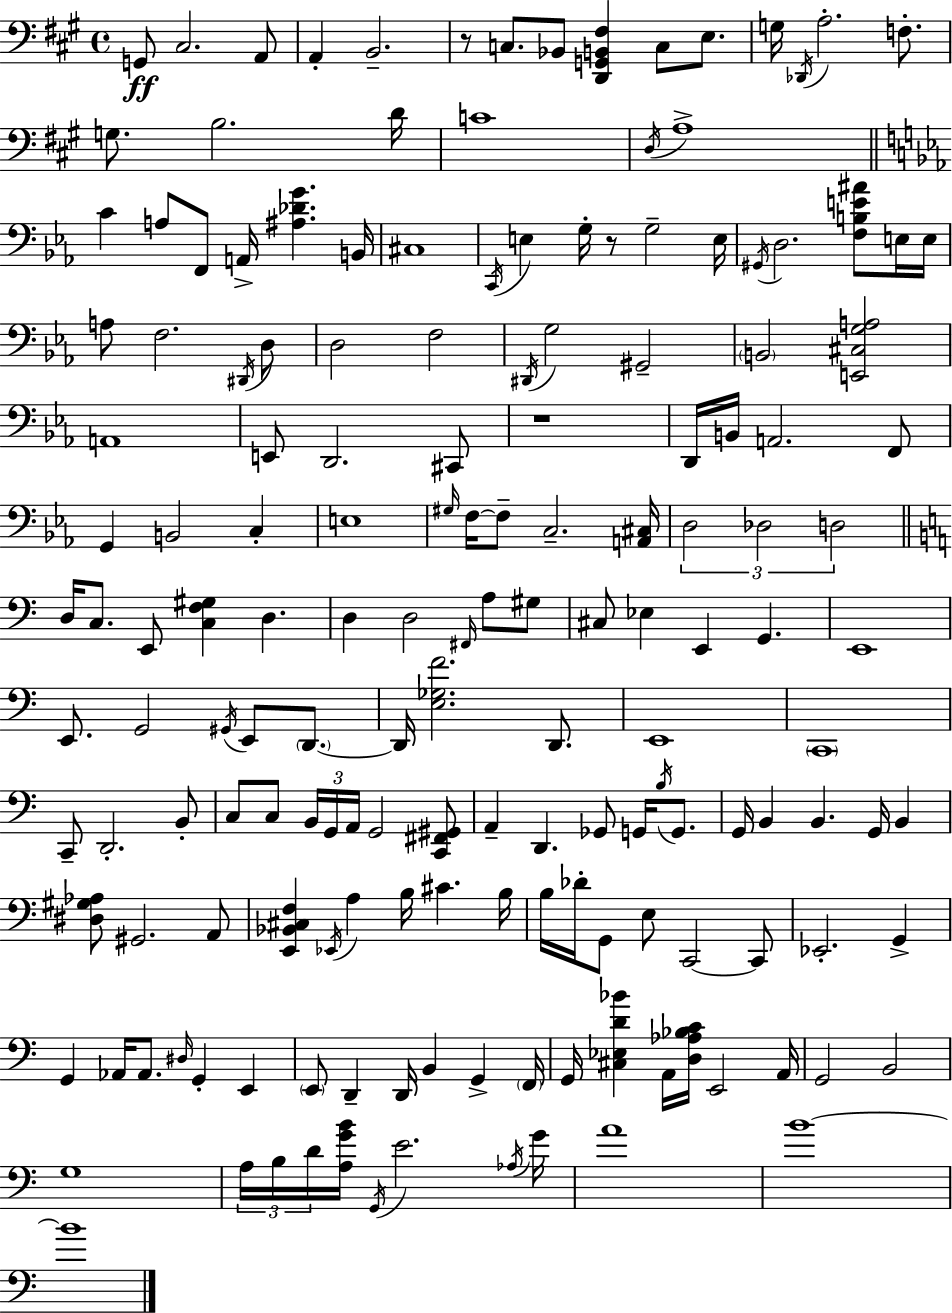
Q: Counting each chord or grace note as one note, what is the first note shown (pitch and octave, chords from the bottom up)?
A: G2